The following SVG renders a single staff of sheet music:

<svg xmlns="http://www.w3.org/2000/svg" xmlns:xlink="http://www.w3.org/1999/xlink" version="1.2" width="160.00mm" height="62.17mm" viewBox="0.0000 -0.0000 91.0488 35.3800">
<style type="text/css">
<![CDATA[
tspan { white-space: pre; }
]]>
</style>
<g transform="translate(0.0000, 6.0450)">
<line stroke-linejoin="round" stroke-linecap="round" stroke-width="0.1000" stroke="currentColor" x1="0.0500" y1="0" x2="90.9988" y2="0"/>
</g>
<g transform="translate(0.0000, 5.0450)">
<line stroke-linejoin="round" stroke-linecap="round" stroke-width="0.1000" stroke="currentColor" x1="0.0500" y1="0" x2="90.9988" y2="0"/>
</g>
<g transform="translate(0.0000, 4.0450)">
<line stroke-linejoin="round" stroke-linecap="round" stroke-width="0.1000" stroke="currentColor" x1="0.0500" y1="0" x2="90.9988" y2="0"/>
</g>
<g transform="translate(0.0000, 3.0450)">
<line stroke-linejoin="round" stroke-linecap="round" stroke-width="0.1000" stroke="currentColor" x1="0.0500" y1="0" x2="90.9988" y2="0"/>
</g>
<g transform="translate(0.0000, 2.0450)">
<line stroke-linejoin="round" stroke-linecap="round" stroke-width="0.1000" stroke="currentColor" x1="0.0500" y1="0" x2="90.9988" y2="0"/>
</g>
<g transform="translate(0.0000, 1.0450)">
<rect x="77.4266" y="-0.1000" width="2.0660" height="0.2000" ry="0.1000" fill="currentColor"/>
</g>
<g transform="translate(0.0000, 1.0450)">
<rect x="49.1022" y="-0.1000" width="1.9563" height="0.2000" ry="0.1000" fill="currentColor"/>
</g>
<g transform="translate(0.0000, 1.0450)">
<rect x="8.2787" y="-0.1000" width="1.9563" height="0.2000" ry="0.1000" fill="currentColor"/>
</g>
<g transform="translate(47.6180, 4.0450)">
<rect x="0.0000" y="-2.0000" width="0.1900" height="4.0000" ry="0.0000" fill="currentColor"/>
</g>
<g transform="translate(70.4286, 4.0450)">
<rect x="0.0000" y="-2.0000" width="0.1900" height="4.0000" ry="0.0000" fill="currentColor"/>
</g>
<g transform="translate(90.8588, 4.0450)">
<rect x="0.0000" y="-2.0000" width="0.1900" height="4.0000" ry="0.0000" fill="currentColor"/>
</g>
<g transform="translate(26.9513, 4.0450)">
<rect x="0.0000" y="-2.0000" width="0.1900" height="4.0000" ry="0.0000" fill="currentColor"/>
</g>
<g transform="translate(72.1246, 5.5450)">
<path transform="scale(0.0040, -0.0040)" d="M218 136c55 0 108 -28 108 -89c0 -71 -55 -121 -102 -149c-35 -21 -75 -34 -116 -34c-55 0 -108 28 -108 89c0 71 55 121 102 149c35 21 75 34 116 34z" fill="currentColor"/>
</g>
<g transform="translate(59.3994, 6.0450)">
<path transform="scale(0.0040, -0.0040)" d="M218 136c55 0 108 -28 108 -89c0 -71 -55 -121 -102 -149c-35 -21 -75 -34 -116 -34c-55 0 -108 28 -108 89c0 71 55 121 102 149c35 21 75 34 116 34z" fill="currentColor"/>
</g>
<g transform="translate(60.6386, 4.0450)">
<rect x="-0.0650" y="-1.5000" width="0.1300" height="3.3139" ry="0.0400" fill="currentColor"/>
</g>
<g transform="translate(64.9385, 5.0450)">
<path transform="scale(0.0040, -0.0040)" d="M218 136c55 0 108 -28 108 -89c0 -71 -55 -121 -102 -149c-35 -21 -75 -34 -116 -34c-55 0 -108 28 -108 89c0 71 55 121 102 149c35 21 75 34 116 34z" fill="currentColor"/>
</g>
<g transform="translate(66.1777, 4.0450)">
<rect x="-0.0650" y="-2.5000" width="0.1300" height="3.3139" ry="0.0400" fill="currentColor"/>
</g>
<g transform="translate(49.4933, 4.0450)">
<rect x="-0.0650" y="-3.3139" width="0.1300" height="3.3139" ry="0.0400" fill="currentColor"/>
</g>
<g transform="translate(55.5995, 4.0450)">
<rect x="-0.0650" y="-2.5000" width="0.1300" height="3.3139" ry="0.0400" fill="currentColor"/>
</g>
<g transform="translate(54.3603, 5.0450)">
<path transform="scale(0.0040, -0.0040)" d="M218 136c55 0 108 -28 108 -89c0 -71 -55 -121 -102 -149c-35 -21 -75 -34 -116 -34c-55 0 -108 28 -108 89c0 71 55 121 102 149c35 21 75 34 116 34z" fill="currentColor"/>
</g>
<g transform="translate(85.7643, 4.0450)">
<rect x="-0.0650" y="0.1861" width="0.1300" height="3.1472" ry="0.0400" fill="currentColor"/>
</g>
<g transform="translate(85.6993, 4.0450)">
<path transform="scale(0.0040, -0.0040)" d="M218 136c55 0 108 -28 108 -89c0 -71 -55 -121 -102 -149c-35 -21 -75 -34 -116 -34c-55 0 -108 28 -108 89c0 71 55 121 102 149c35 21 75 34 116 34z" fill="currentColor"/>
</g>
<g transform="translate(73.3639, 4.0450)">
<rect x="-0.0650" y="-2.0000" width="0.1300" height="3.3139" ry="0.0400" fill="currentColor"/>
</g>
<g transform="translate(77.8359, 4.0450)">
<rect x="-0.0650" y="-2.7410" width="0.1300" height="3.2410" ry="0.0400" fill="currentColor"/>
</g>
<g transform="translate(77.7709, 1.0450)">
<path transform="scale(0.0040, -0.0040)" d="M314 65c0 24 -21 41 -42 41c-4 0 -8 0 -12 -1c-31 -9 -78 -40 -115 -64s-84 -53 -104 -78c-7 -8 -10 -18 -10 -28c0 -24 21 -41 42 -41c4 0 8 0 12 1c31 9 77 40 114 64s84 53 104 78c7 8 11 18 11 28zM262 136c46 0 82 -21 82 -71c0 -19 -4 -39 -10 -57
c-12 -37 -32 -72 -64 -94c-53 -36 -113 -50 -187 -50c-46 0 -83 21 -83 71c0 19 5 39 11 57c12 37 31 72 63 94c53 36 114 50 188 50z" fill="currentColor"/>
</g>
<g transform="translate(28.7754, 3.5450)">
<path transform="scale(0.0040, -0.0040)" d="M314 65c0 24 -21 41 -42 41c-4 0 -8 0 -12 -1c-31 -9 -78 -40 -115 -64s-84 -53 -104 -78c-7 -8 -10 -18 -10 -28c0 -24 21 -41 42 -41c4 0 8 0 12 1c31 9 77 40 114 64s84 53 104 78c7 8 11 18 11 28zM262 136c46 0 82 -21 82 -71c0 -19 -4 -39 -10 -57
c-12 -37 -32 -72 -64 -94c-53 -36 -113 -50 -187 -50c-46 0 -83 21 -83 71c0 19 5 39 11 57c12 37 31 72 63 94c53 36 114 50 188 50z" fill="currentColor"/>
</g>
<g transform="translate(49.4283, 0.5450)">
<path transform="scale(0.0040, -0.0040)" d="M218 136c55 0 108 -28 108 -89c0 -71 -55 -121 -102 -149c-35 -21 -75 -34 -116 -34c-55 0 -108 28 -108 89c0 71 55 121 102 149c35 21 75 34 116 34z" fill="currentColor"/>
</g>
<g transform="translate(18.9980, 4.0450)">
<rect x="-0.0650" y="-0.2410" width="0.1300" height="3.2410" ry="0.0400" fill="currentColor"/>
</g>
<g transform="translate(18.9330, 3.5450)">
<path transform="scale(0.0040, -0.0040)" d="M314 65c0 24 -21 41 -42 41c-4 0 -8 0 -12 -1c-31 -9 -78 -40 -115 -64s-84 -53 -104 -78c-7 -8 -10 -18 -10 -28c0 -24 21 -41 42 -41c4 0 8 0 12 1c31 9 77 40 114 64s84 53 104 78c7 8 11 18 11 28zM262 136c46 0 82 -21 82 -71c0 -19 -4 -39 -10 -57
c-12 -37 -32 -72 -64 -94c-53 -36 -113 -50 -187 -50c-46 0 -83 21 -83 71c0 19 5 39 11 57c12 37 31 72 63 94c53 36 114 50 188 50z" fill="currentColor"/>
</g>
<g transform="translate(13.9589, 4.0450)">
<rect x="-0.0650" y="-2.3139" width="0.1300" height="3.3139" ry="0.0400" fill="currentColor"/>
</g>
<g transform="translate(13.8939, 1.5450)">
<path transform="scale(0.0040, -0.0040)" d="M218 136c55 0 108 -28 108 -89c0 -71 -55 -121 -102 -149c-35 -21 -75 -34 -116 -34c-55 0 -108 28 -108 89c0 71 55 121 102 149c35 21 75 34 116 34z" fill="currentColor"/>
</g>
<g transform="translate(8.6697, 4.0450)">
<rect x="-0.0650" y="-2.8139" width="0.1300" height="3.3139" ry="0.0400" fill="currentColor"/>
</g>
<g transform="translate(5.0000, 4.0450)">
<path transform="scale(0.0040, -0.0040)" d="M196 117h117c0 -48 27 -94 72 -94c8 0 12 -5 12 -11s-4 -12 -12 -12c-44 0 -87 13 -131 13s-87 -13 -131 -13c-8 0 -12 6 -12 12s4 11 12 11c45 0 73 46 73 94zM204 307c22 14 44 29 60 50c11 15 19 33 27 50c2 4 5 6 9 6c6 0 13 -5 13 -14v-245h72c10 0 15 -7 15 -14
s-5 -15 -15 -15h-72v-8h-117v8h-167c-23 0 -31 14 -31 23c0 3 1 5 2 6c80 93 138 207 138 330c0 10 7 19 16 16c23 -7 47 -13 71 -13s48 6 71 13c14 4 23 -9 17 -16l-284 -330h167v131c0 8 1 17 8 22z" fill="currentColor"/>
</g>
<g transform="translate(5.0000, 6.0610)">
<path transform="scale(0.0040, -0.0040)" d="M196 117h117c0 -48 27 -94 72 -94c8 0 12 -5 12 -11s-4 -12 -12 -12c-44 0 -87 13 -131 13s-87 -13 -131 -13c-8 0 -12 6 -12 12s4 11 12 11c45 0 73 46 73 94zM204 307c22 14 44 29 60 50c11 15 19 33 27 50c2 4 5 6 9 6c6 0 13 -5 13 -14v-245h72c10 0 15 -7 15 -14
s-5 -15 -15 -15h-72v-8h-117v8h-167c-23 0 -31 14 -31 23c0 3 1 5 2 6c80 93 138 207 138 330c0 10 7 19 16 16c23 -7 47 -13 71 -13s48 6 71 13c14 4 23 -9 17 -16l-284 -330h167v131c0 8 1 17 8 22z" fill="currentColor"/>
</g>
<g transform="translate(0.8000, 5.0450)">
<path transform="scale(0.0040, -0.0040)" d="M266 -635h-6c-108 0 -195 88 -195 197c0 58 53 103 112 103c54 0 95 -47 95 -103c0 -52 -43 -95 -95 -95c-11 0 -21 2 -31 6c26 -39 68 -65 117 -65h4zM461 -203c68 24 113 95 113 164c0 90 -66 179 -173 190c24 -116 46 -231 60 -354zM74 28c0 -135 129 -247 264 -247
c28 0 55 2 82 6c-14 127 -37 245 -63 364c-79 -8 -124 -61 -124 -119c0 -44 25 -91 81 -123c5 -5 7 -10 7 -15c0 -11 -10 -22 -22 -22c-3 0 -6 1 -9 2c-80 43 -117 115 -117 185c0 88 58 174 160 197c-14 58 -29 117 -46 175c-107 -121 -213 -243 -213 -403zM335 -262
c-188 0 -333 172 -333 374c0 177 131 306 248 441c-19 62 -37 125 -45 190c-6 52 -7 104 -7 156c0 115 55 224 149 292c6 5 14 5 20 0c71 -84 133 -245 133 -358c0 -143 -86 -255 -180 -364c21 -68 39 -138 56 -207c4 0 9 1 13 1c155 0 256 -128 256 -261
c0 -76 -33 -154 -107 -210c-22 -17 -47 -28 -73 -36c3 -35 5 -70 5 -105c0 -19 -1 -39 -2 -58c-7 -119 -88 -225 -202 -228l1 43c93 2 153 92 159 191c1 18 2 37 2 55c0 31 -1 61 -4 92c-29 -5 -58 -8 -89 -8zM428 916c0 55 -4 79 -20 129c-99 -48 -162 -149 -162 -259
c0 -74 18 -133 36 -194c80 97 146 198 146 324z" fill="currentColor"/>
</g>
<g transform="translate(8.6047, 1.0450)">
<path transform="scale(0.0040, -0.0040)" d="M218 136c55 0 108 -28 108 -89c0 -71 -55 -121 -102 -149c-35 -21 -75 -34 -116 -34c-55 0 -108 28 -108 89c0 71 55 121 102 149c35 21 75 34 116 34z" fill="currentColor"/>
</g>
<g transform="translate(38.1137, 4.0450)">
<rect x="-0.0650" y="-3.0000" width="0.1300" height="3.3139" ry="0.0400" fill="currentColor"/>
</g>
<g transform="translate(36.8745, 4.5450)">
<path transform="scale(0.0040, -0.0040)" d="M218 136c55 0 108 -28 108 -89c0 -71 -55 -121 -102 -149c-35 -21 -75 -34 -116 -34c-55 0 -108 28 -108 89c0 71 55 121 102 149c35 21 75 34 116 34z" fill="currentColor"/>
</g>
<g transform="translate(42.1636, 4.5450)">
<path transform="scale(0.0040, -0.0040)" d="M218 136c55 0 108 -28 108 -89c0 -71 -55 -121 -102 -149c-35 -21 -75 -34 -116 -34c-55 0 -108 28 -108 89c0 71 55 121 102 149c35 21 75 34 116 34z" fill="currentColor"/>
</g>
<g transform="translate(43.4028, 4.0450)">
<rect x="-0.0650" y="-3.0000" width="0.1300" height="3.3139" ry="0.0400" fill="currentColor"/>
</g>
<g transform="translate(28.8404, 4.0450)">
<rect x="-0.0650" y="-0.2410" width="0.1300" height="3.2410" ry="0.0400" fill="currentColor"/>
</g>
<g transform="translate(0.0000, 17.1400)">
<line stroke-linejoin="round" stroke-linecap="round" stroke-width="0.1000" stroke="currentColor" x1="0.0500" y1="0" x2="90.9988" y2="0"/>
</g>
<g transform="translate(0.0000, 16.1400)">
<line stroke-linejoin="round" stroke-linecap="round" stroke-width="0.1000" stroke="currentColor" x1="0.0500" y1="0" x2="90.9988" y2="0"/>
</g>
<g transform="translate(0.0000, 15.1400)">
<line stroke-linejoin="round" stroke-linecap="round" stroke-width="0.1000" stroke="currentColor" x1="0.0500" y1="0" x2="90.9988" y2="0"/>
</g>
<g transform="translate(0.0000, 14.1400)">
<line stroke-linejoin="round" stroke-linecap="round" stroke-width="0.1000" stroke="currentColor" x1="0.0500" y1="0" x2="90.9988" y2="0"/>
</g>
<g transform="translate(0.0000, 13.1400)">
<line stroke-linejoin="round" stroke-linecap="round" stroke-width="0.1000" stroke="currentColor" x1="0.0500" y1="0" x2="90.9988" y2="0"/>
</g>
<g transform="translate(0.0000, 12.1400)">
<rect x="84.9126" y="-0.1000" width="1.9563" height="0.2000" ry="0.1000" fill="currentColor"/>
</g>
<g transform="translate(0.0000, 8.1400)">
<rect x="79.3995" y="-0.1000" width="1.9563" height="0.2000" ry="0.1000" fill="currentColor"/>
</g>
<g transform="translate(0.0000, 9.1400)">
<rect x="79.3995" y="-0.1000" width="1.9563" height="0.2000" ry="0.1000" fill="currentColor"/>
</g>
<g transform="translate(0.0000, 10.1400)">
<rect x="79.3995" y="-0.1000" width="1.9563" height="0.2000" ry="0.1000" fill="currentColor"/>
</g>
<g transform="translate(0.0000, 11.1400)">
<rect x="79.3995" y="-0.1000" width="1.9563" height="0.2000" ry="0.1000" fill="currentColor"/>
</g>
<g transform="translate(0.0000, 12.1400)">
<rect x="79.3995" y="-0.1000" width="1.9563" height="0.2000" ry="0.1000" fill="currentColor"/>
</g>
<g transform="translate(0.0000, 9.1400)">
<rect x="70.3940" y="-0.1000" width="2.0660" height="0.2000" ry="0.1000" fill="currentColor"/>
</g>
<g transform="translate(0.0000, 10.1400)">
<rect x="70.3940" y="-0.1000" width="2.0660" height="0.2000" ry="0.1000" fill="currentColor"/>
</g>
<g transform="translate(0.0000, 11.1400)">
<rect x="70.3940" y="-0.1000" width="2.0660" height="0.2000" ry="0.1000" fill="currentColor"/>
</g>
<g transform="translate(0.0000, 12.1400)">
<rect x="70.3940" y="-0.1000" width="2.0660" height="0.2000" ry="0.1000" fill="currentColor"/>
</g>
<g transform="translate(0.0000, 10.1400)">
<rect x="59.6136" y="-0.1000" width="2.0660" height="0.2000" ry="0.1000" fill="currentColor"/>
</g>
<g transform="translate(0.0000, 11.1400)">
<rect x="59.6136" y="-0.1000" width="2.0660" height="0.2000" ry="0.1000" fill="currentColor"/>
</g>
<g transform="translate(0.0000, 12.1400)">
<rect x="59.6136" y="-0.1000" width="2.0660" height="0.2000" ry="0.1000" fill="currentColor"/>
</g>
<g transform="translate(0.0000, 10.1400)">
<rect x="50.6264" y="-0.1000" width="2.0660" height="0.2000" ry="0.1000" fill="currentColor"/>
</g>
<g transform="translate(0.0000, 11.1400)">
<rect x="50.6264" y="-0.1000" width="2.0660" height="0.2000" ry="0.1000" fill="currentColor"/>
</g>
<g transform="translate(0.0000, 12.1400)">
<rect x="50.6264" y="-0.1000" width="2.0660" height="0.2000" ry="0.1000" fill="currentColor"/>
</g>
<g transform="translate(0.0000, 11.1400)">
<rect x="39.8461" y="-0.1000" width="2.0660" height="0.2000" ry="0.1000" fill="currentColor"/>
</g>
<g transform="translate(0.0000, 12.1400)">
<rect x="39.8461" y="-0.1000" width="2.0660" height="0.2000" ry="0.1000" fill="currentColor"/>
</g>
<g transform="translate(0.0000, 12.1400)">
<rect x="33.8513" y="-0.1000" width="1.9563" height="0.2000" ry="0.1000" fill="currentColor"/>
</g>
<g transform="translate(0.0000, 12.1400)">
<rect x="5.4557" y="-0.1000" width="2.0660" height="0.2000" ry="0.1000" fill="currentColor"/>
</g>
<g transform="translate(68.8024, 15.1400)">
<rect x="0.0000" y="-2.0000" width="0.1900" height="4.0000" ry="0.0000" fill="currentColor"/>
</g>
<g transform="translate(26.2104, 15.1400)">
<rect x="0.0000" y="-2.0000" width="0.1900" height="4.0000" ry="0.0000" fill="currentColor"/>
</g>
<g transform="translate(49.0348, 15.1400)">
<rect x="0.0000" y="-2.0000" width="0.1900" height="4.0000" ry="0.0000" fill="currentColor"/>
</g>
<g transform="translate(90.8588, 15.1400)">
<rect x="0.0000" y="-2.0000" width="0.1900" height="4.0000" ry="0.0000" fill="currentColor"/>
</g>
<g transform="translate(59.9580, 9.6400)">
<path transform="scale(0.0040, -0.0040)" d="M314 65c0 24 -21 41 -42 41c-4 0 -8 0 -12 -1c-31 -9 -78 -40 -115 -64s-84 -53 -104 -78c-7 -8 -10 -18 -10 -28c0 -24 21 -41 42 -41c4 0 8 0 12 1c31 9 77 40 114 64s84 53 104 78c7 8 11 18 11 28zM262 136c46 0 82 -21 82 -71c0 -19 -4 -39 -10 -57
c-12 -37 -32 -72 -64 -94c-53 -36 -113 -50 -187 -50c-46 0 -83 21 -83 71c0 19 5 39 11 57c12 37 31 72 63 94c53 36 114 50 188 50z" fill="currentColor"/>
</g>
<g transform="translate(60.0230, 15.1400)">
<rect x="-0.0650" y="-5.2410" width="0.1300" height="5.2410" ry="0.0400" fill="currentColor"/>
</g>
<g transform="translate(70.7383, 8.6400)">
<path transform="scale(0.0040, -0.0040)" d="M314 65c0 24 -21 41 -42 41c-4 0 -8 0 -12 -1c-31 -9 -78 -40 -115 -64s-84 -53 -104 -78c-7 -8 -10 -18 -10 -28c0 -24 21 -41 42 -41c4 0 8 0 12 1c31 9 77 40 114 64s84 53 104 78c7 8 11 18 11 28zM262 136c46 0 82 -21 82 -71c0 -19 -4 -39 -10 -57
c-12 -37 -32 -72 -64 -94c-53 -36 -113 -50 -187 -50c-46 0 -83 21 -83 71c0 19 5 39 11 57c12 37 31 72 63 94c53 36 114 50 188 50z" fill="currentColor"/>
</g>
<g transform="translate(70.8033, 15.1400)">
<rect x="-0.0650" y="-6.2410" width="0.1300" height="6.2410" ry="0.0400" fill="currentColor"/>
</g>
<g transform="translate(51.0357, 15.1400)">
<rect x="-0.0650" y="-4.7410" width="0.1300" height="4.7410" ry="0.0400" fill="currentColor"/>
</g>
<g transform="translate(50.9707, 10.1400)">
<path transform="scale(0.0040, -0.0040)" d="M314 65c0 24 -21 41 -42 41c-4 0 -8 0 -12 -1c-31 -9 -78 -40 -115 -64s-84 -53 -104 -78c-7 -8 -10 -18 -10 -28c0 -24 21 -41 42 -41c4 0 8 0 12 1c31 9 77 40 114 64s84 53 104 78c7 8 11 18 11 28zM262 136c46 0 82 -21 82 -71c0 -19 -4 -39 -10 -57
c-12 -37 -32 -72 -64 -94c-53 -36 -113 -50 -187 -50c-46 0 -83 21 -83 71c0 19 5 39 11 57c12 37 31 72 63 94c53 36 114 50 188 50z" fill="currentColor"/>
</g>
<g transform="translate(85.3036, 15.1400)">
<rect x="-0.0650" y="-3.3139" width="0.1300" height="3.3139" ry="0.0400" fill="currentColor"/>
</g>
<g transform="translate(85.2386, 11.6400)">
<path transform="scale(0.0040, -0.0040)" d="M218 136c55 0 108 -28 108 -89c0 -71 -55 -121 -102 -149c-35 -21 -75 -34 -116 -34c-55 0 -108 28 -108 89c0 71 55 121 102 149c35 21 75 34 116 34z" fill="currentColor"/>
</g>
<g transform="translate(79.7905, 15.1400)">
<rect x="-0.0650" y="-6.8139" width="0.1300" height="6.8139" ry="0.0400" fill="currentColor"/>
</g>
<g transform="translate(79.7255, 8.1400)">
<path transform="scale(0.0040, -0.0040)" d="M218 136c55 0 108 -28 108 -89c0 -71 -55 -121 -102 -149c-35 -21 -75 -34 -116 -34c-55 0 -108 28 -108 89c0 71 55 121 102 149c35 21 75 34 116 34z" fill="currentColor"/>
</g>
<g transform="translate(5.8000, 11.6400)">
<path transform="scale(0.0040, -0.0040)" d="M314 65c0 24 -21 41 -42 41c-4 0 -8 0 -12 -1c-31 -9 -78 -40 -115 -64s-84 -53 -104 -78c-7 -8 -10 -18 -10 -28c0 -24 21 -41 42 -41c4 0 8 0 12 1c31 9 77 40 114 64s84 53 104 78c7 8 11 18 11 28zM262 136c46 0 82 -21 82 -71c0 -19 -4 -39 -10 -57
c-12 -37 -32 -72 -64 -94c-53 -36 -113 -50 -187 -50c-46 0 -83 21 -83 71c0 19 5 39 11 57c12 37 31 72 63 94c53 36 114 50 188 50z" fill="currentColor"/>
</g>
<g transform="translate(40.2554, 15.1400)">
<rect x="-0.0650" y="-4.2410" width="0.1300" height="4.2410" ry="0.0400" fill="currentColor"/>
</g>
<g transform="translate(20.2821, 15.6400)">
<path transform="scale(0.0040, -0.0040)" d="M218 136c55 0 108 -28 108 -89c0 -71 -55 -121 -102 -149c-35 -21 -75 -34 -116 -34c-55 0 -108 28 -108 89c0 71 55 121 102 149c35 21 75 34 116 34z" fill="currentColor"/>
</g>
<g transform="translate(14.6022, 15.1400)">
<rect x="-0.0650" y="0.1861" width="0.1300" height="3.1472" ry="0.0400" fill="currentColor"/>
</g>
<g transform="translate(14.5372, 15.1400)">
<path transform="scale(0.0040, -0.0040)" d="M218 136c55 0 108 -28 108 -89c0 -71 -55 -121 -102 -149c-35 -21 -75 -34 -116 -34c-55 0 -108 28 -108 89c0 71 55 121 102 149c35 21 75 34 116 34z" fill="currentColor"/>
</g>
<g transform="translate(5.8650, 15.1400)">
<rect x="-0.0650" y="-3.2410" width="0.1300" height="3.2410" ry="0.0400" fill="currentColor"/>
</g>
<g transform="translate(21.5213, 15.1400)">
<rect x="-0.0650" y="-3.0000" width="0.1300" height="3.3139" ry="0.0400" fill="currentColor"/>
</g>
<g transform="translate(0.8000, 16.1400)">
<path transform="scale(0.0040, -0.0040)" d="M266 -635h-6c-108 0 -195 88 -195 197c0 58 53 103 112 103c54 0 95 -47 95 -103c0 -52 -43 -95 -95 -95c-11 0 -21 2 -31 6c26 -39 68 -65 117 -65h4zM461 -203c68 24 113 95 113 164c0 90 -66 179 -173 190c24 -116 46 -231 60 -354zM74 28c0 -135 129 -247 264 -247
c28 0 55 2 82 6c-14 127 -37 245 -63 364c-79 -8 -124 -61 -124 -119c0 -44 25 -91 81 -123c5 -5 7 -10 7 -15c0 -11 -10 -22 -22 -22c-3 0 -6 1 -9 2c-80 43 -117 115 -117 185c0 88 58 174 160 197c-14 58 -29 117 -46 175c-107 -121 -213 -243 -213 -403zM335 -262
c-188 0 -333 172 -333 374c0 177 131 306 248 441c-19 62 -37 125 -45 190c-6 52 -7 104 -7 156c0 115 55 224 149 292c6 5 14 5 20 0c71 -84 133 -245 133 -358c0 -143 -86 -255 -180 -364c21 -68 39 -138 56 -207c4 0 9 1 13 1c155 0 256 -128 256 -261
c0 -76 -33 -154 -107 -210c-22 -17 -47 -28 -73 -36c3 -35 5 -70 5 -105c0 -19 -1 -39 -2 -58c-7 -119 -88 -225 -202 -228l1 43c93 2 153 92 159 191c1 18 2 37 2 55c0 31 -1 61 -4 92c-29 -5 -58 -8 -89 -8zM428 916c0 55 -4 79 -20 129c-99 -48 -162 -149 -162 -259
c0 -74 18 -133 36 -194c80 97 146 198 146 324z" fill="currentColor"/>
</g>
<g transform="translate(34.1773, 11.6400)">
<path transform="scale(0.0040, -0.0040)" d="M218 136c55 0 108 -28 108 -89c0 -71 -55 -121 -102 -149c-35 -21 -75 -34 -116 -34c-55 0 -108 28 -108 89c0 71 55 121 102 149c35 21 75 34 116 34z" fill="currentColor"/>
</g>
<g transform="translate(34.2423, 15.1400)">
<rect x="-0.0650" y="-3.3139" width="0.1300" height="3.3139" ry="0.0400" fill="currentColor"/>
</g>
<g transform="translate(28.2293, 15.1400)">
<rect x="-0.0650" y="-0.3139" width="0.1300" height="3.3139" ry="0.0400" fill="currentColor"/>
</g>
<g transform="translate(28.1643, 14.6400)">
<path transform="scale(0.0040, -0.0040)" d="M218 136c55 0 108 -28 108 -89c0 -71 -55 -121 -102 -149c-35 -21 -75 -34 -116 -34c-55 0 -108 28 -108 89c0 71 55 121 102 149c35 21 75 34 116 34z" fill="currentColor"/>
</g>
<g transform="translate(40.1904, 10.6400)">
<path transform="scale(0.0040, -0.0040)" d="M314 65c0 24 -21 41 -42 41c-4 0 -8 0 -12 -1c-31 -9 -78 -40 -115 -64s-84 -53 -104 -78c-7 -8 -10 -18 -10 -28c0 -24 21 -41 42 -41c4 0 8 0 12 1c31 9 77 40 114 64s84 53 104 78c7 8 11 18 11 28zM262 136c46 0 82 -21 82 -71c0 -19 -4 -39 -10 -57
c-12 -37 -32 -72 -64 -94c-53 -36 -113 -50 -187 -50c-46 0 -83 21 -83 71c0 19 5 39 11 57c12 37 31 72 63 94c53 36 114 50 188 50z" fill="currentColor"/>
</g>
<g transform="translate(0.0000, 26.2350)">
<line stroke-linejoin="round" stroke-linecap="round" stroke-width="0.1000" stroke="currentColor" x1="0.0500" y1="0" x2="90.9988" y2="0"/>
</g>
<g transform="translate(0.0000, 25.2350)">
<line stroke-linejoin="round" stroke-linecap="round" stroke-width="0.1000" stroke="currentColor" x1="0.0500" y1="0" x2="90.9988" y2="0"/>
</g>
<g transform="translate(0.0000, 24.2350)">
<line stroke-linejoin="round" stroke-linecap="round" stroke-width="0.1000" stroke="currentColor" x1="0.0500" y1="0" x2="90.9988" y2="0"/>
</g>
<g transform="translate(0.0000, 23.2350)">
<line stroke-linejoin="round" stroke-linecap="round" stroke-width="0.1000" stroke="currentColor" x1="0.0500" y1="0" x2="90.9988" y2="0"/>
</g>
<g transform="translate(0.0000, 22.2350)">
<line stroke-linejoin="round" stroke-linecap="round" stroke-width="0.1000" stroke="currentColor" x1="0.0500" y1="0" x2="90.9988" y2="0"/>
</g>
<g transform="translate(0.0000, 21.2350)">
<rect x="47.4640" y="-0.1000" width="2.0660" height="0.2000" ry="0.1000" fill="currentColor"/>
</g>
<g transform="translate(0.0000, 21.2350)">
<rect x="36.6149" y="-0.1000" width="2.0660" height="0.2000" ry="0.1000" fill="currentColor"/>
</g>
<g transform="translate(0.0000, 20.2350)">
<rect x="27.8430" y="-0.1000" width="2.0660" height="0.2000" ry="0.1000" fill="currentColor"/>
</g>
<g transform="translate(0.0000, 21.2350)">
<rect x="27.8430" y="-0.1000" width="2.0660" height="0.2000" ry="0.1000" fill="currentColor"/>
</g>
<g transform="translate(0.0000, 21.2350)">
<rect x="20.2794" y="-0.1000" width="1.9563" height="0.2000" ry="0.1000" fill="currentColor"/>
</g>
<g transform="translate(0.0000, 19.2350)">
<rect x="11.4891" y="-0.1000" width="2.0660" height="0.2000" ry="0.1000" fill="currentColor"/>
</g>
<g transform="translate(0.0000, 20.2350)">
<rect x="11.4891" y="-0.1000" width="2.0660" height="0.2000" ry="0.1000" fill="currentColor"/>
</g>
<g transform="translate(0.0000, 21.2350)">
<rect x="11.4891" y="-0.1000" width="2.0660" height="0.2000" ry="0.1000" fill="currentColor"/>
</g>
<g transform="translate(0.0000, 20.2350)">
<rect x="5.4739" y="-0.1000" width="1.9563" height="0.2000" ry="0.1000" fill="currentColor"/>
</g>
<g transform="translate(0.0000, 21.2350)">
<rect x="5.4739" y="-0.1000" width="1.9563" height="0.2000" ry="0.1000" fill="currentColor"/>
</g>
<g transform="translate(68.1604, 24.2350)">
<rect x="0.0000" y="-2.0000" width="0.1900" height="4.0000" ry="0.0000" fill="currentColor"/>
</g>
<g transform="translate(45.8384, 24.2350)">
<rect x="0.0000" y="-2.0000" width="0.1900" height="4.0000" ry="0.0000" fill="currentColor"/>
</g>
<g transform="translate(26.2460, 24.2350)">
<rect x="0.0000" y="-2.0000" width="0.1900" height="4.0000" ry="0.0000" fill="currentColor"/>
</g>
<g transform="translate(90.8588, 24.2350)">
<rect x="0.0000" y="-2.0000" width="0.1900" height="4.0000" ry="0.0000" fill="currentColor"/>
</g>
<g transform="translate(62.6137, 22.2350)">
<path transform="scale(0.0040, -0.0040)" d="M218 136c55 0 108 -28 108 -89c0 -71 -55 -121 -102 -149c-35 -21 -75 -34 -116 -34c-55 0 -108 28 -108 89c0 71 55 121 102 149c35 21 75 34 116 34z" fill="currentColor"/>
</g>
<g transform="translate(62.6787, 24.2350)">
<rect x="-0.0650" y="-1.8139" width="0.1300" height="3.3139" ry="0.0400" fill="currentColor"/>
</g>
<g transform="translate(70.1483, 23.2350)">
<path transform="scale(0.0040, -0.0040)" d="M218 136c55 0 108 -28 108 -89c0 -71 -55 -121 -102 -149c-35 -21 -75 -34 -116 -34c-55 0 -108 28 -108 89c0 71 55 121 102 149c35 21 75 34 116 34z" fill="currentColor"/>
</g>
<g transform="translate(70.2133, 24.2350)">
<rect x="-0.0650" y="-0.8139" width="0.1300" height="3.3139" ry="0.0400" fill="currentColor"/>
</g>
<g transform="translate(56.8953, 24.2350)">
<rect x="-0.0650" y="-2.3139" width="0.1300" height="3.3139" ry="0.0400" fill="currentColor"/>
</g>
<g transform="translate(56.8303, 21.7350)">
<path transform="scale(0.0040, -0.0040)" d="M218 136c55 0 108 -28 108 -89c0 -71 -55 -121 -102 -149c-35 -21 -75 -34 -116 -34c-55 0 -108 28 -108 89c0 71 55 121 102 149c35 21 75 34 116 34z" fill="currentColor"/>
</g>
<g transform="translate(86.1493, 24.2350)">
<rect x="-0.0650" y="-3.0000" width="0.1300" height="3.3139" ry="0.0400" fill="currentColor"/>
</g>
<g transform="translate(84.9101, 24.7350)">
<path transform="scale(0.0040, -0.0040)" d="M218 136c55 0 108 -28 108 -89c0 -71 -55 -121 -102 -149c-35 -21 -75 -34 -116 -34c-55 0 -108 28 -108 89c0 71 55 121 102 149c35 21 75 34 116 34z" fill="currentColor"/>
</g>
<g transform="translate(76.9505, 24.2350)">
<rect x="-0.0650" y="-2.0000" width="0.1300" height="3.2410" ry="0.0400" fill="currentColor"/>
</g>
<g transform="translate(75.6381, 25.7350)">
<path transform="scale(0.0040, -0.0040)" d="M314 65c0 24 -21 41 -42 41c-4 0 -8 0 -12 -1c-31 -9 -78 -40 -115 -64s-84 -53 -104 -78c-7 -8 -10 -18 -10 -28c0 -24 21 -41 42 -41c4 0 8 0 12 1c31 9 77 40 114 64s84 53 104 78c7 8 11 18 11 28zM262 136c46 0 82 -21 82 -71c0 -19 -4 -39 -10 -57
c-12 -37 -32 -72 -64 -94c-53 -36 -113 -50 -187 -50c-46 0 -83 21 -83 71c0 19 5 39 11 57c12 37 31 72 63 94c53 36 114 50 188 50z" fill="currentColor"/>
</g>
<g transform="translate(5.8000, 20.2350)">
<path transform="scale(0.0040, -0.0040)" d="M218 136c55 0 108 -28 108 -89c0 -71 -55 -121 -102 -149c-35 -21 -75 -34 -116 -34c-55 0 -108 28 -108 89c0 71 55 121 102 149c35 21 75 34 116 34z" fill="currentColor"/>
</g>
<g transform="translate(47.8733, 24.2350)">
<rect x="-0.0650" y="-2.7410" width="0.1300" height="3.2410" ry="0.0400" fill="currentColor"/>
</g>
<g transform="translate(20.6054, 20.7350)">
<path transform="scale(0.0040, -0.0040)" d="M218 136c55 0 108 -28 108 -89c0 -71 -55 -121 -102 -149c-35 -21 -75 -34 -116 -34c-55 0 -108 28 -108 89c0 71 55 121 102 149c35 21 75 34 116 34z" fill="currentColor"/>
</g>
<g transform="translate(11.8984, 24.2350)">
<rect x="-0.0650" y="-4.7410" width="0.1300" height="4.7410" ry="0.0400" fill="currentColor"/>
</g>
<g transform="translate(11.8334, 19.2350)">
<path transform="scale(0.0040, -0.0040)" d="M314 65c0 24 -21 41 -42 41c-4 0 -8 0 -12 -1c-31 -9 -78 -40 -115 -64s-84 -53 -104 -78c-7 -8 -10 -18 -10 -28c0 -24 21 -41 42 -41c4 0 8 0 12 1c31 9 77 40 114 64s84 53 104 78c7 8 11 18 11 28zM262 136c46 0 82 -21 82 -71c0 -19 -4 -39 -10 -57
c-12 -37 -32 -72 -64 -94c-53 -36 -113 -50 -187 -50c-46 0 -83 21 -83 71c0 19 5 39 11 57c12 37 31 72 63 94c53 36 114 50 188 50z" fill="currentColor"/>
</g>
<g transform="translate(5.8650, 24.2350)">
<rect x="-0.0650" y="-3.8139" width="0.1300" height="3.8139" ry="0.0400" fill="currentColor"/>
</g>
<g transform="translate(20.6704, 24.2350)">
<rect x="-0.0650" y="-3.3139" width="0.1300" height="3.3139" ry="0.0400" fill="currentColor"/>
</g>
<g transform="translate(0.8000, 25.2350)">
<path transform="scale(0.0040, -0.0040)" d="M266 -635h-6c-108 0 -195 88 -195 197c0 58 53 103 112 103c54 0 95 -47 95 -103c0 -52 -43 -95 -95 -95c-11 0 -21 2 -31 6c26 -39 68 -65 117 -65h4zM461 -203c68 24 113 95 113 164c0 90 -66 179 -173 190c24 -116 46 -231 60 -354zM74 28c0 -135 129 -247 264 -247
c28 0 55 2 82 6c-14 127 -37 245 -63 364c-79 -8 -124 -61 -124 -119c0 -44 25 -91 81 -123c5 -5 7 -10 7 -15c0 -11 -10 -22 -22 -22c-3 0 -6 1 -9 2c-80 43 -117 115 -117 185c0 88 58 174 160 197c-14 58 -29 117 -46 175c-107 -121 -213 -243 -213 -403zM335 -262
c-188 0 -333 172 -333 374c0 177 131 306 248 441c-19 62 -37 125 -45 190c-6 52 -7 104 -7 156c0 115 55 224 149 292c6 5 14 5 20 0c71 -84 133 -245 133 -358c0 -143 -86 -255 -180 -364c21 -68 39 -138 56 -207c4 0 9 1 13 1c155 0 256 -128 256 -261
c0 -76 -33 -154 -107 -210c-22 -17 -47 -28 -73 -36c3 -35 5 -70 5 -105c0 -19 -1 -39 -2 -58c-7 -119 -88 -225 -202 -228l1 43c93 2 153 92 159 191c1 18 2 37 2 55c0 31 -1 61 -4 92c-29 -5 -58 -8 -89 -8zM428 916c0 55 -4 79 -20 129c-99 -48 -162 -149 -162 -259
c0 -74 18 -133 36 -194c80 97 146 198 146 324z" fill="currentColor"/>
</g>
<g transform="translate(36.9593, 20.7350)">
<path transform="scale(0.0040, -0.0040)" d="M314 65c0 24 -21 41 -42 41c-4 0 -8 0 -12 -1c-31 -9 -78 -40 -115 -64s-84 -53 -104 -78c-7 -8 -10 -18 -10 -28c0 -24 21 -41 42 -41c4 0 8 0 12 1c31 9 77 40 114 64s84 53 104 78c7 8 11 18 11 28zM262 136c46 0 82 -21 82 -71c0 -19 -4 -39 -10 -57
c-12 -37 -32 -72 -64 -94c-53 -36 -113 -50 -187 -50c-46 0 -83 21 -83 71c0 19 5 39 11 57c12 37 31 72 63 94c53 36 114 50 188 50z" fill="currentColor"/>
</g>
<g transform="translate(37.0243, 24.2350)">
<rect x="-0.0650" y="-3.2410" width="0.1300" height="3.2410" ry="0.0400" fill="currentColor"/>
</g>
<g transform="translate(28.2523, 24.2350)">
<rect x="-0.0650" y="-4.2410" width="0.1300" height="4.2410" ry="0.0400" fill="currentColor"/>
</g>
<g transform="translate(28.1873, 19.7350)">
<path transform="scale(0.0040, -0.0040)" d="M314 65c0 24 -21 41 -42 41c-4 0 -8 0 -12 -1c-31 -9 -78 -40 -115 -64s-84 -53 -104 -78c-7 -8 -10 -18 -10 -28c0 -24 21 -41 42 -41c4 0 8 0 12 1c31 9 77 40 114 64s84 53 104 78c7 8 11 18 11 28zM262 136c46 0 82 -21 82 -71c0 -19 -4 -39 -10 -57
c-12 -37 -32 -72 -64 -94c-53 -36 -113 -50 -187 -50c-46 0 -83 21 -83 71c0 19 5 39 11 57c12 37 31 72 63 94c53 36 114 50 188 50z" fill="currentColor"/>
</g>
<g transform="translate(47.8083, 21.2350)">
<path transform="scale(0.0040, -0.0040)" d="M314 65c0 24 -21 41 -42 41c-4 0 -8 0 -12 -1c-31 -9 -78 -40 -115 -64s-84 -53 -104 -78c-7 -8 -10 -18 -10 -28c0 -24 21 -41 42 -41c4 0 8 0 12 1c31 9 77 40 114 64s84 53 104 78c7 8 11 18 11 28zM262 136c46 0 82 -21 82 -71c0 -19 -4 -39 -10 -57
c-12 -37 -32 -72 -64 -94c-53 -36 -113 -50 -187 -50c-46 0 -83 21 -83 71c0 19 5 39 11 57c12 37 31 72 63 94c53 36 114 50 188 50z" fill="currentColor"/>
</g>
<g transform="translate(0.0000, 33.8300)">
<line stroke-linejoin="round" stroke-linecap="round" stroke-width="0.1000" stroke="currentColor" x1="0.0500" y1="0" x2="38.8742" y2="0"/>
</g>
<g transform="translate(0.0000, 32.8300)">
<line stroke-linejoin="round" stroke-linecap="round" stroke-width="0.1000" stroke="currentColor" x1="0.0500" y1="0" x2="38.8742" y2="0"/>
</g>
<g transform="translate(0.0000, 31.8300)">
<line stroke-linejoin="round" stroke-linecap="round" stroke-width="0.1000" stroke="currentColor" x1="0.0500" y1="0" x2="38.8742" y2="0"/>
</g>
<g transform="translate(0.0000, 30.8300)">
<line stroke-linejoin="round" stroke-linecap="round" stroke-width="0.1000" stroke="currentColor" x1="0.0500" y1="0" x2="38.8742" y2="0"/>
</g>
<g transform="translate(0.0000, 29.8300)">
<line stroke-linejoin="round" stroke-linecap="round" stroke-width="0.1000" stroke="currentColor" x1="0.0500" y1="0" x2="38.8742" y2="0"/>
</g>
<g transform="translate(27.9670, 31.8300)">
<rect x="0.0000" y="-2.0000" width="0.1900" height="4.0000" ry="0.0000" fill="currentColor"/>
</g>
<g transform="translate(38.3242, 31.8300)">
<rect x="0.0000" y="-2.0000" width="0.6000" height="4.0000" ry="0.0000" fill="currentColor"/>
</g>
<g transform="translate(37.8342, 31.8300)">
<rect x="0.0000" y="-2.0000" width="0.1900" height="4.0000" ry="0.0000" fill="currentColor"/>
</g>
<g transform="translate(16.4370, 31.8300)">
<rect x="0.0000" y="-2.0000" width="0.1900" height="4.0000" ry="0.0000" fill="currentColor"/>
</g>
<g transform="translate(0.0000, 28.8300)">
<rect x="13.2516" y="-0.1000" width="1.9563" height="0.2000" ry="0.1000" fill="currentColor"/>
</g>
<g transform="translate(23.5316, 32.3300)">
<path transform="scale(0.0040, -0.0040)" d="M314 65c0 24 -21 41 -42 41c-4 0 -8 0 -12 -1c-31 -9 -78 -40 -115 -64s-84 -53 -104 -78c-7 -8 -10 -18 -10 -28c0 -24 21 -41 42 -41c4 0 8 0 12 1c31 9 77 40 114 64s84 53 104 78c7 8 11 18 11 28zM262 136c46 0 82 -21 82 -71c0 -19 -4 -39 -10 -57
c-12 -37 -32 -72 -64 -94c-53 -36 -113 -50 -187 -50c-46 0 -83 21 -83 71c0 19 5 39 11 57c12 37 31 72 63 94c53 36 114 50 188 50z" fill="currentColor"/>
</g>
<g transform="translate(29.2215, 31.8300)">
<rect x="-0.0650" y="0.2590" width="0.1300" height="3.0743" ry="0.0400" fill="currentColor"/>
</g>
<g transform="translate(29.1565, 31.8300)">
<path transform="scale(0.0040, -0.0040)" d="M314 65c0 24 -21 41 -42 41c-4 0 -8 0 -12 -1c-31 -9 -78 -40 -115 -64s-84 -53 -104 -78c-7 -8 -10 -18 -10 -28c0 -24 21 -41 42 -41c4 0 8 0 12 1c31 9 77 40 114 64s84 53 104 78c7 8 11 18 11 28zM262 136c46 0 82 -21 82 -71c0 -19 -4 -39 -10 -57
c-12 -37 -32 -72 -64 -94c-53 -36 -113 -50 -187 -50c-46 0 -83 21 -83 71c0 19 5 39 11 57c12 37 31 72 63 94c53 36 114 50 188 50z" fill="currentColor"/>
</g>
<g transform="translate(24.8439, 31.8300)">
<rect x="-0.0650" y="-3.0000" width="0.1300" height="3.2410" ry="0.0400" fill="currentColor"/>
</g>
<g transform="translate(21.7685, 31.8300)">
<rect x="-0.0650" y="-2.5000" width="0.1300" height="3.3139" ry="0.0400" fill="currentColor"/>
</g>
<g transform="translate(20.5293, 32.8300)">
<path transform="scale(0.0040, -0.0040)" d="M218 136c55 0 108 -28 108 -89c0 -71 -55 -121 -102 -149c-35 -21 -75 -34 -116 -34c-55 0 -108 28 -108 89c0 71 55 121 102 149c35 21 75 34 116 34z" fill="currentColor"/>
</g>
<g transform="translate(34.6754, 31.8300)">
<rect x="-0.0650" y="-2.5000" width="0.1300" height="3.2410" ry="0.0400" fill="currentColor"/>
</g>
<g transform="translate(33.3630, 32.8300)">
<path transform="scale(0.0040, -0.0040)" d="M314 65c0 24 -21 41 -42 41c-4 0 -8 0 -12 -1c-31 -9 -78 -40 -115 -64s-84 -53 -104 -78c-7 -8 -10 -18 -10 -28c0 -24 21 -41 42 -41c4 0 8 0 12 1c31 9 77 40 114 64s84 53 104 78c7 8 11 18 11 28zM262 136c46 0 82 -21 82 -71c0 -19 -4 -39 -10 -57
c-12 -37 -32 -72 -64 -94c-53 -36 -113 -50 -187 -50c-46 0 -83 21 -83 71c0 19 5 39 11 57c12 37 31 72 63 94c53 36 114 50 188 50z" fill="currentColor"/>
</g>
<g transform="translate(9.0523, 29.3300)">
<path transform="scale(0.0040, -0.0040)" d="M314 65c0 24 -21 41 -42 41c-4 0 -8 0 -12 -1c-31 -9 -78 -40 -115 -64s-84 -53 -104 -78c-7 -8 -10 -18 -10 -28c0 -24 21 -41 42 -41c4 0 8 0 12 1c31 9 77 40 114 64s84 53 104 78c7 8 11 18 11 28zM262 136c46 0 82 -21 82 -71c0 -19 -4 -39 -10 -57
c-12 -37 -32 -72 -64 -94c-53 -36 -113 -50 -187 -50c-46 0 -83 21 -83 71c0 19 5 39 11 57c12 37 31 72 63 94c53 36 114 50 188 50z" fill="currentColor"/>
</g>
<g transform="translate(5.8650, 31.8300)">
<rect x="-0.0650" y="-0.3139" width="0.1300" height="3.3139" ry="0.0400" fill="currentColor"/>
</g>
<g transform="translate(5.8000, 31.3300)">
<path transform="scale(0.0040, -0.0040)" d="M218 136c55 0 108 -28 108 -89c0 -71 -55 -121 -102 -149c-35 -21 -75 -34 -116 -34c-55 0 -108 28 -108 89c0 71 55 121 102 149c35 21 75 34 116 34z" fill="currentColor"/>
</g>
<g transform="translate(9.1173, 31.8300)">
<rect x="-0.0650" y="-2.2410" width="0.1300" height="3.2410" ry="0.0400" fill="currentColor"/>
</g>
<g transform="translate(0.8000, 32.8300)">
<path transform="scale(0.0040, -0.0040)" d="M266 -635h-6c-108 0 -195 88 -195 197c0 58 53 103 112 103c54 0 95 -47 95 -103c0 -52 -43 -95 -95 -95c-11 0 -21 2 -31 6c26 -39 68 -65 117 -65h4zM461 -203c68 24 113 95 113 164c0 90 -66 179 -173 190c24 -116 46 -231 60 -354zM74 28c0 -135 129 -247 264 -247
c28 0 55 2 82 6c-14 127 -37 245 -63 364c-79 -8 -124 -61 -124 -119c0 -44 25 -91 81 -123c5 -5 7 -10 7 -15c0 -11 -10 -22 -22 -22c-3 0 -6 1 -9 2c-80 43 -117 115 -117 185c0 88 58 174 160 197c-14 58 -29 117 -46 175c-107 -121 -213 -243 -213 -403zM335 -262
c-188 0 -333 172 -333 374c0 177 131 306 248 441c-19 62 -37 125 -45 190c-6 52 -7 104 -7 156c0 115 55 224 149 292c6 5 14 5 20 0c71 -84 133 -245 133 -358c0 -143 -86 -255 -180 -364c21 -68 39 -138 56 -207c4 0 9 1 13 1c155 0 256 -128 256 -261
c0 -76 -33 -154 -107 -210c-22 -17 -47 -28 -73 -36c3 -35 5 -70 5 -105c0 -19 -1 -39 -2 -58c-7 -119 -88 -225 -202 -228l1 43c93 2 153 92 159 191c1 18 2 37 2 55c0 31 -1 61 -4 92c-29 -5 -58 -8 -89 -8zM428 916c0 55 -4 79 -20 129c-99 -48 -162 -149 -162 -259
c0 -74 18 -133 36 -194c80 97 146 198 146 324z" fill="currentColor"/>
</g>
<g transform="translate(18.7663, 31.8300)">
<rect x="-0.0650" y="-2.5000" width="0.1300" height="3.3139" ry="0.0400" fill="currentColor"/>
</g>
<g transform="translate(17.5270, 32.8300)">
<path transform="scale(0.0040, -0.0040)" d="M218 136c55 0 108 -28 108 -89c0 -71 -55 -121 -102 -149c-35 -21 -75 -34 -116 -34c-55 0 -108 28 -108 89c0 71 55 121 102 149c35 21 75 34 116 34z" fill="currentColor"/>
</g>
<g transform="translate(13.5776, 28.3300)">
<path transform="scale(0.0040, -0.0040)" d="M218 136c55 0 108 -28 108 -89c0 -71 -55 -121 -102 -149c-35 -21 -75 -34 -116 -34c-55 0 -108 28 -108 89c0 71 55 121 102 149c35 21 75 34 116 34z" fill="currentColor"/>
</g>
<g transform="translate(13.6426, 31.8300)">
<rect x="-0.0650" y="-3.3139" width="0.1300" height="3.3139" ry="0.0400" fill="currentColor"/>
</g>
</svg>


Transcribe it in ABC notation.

X:1
T:
M:4/4
L:1/8
K:C
a2 g2 c4 | c4 A2 A2 | b2 G2 E2 G2 | F2 a4 B2 |
b4 B2 A2 | c2 b2 d'4 | e'4 f'4 | a'4 b'2 b2 |
c'2 e'4 b2 | d'4 b4 | a4 g2 f2 | d2 F4 A2 |
c2 g4 b2 | G2 G2 A4 | B4 G4 |]